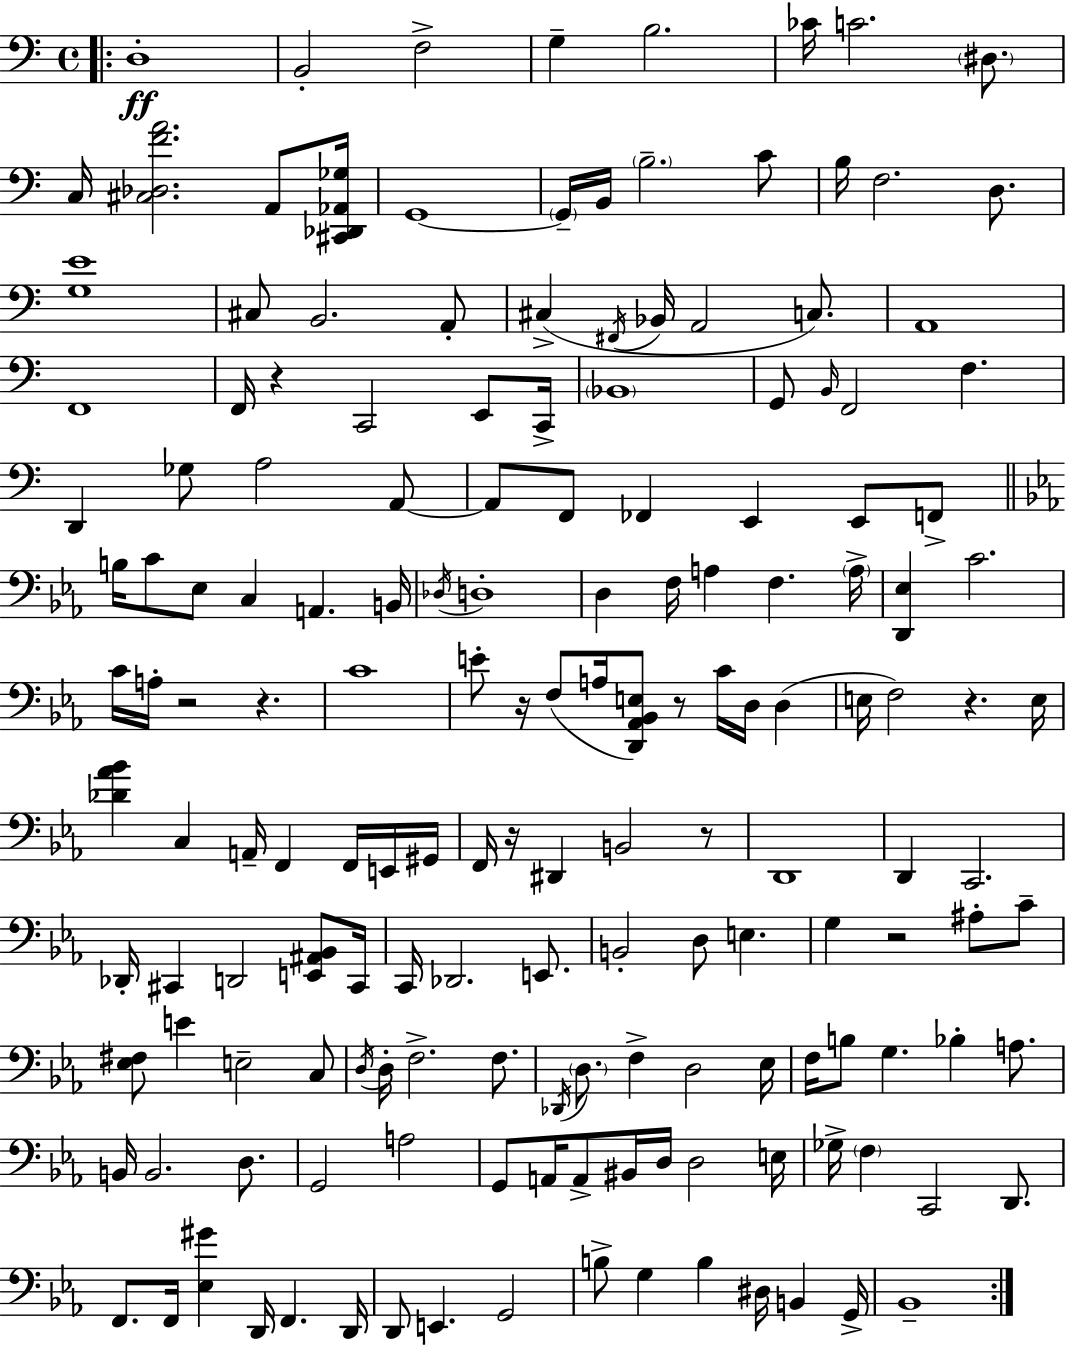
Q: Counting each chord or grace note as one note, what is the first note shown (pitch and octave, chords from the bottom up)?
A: D3